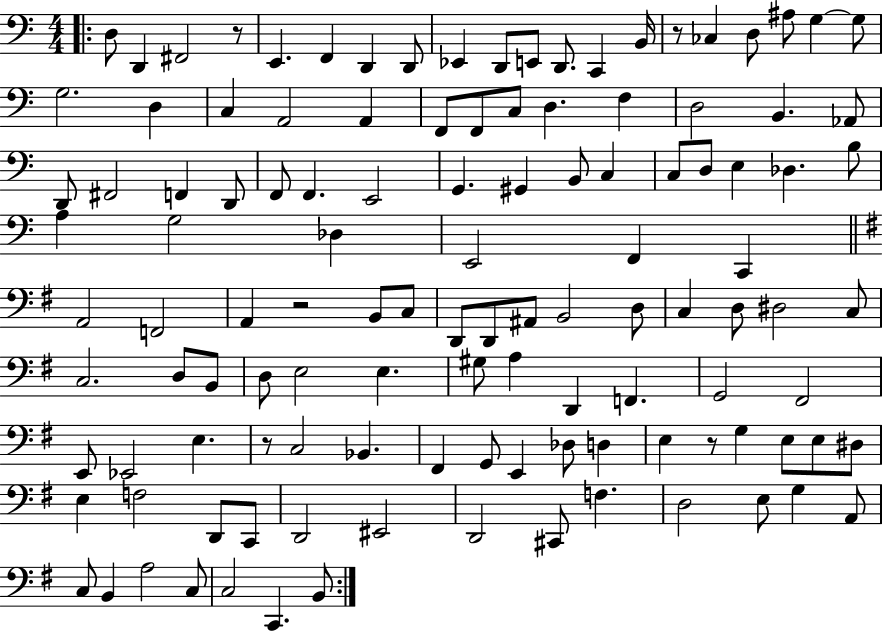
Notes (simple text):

D3/e D2/q F#2/h R/e E2/q. F2/q D2/q D2/e Eb2/q D2/e E2/e D2/e. C2/q B2/s R/e Cb3/q D3/e A#3/e G3/q G3/e G3/h. D3/q C3/q A2/h A2/q F2/e F2/e C3/e D3/q. F3/q D3/h B2/q. Ab2/e D2/e F#2/h F2/q D2/e F2/e F2/q. E2/h G2/q. G#2/q B2/e C3/q C3/e D3/e E3/q Db3/q. B3/e A3/q G3/h Db3/q E2/h F2/q C2/q A2/h F2/h A2/q R/h B2/e C3/e D2/e D2/e A#2/e B2/h D3/e C3/q D3/e D#3/h C3/e C3/h. D3/e B2/e D3/e E3/h E3/q. G#3/e A3/q D2/q F2/q. G2/h F#2/h E2/e Eb2/h E3/q. R/e C3/h Bb2/q. F#2/q G2/e E2/q Db3/e D3/q E3/q R/e G3/q E3/e E3/e D#3/e E3/q F3/h D2/e C2/e D2/h E#2/h D2/h C#2/e F3/q. D3/h E3/e G3/q A2/e C3/e B2/q A3/h C3/e C3/h C2/q. B2/e